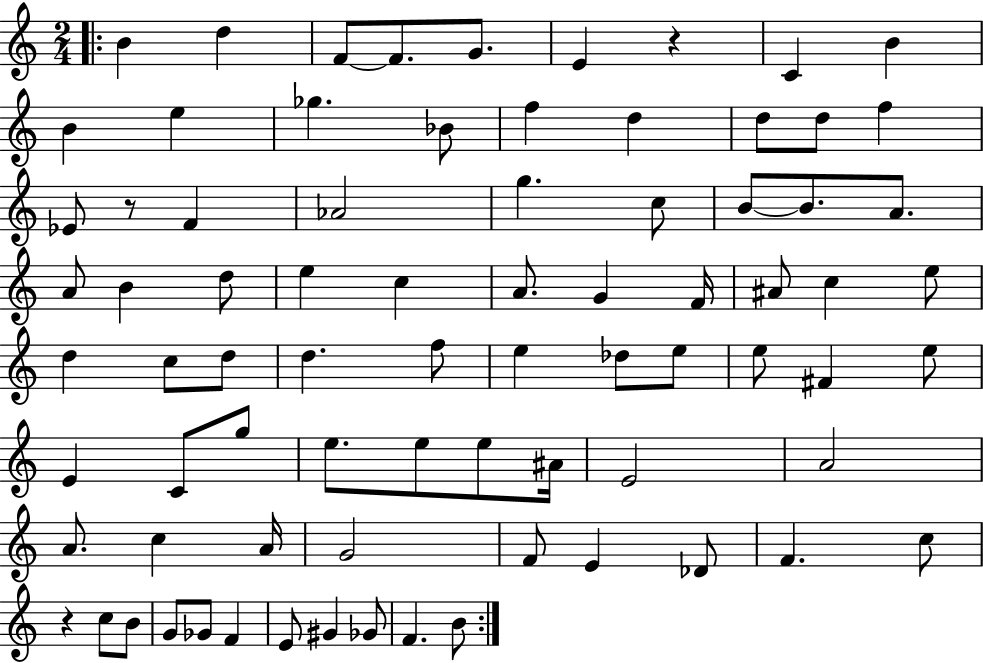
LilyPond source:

{
  \clef treble
  \numericTimeSignature
  \time 2/4
  \key c \major
  \repeat volta 2 { \bar ".|:" b'4 d''4 | f'8~ f'8. g'8. | e'4 r4 | c'4 b'4 | \break b'4 e''4 | ges''4. bes'8 | f''4 d''4 | d''8 d''8 f''4 | \break ees'8 r8 f'4 | aes'2 | g''4. c''8 | b'8~ b'8. a'8. | \break a'8 b'4 d''8 | e''4 c''4 | a'8. g'4 f'16 | ais'8 c''4 e''8 | \break d''4 c''8 d''8 | d''4. f''8 | e''4 des''8 e''8 | e''8 fis'4 e''8 | \break e'4 c'8 g''8 | e''8. e''8 e''8 ais'16 | e'2 | a'2 | \break a'8. c''4 a'16 | g'2 | f'8 e'4 des'8 | f'4. c''8 | \break r4 c''8 b'8 | g'8 ges'8 f'4 | e'8 gis'4 ges'8 | f'4. b'8 | \break }
}